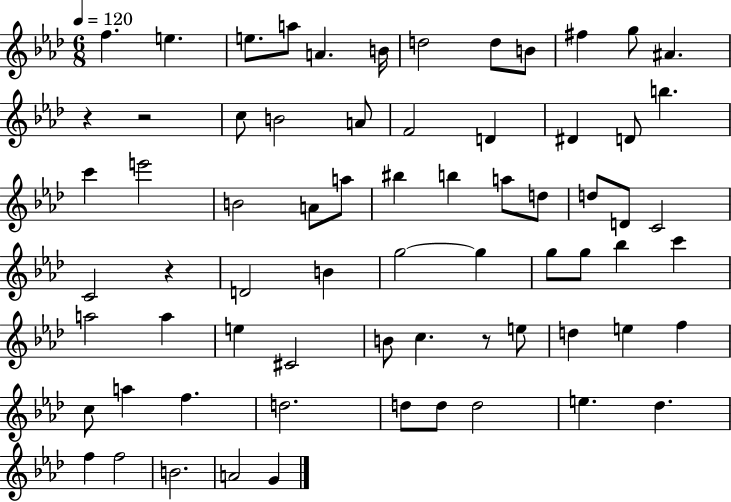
F5/q. E5/q. E5/e. A5/e A4/q. B4/s D5/h D5/e B4/e F#5/q G5/e A#4/q. R/q R/h C5/e B4/h A4/e F4/h D4/q D#4/q D4/e B5/q. C6/q E6/h B4/h A4/e A5/e B#5/q B5/q A5/e D5/e D5/e D4/e C4/h C4/h R/q D4/h B4/q G5/h G5/q G5/e G5/e Bb5/q C6/q A5/h A5/q E5/q C#4/h B4/e C5/q. R/e E5/e D5/q E5/q F5/q C5/e A5/q F5/q. D5/h. D5/e D5/e D5/h E5/q. Db5/q. F5/q F5/h B4/h. A4/h G4/q